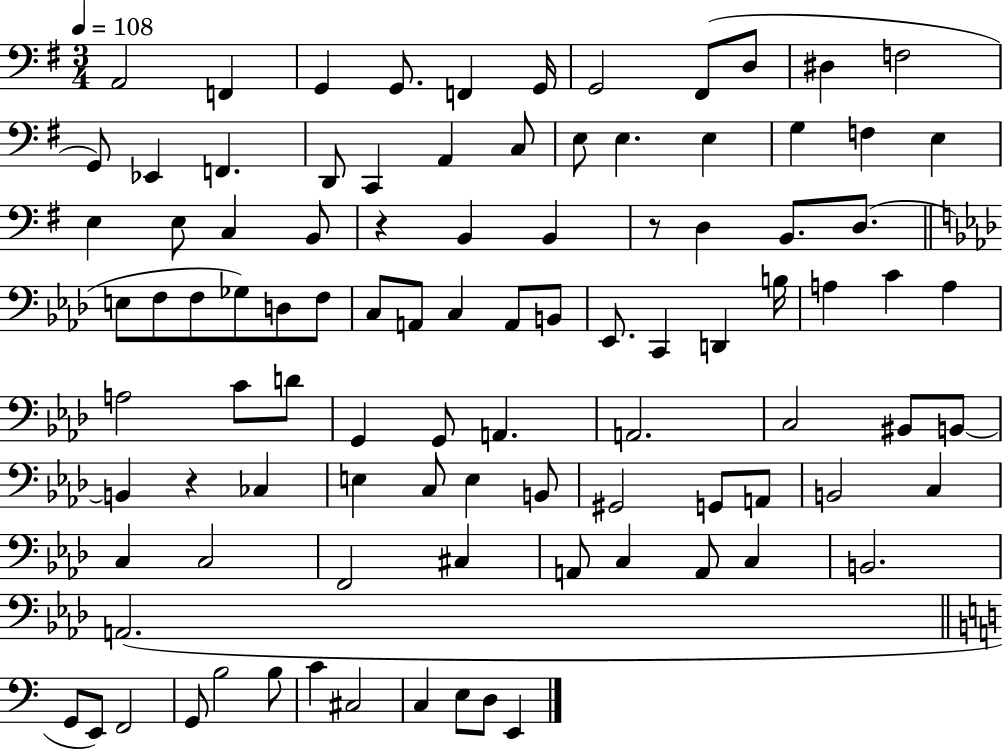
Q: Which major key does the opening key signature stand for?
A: G major